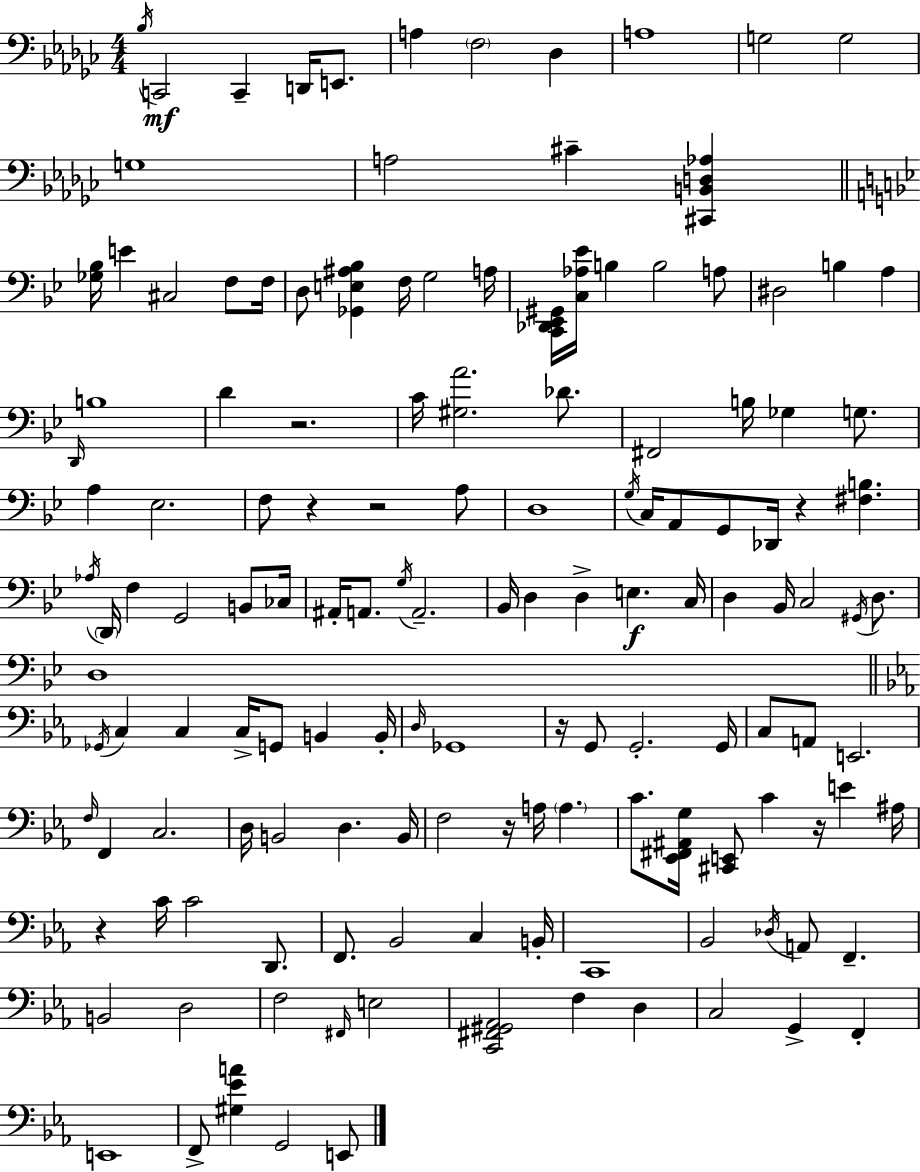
{Bb3/s} C2/h C2/q D2/s E2/e. A3/q F3/h Db3/q A3/w G3/h G3/h G3/w A3/h C#4/q [C#2,B2,D3,Ab3]/q [Gb3,Bb3]/s E4/q C#3/h F3/e F3/s D3/e [Gb2,E3,A#3,Bb3]/q F3/s G3/h A3/s [C2,Db2,Eb2,G#2]/s [C3,Ab3,Eb4]/s B3/q B3/h A3/e D#3/h B3/q A3/q {D2/s} B3/w D4/q R/h. C4/s [G#3,A4]/h. Db4/e. F#2/h B3/s Gb3/q G3/e. A3/q Eb3/h. F3/e R/q R/h A3/e D3/w {G3/s} C3/s A2/e G2/e Db2/s R/q [F#3,B3]/q. {Ab3/s} D2/s F3/q G2/h B2/e Cb3/s A#2/s A2/e. {G3/s} A2/h. Bb2/s D3/q D3/q E3/q. C3/s D3/q Bb2/s C3/h {G#2/s} D3/e. D3/w {Gb2/s} C3/q C3/q C3/s G2/e B2/q B2/s {D3/s} Gb2/w R/s G2/e G2/h. G2/s C3/e A2/e E2/h. {F3/s} F2/q C3/h. D3/s B2/h D3/q. B2/s F3/h R/s A3/s A3/q. C4/e. [Eb2,F#2,A#2,G3]/s [C#2,E2]/e C4/q R/s E4/q A#3/s R/q C4/s C4/h D2/e. F2/e. Bb2/h C3/q B2/s C2/w Bb2/h {Db3/s} A2/e F2/q. B2/h D3/h F3/h {F#2/s} E3/h [C2,F#2,G#2,Ab2]/h F3/q D3/q C3/h G2/q F2/q E2/w F2/e [G#3,Eb4,A4]/q G2/h E2/e